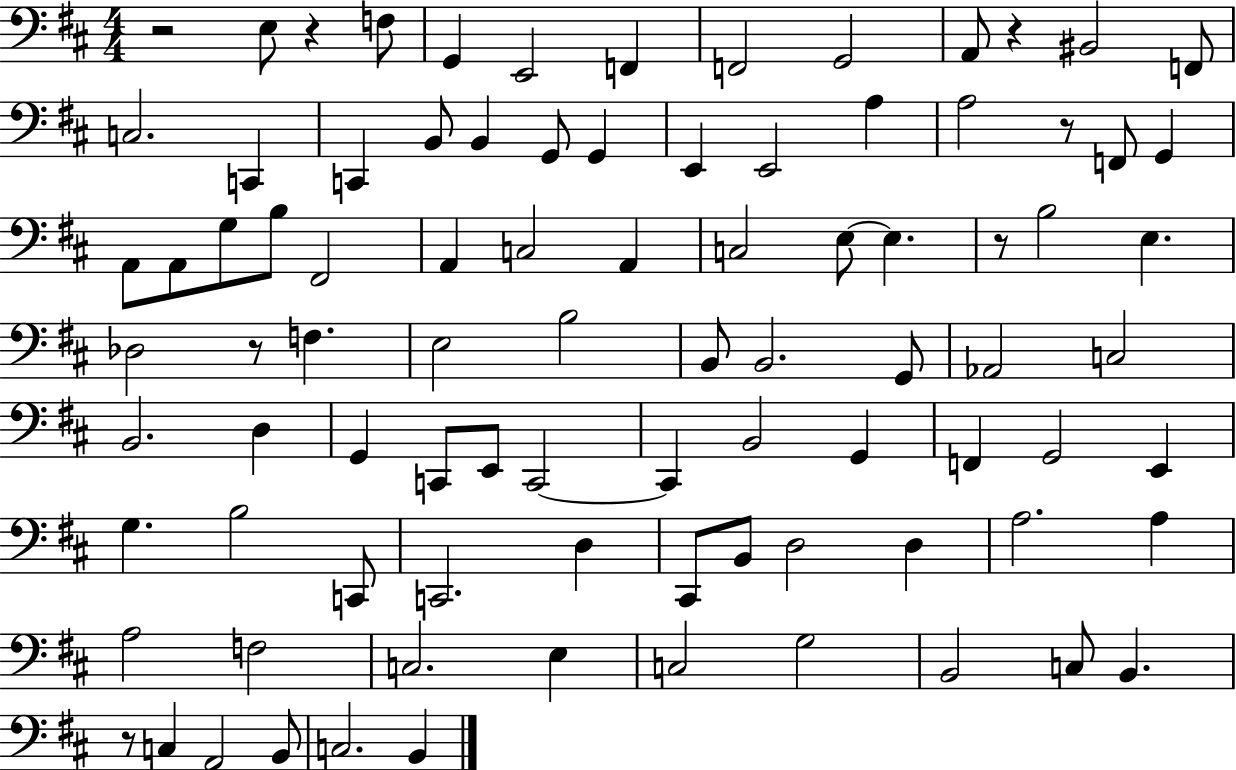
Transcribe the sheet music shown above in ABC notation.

X:1
T:
M:4/4
L:1/8
K:D clef=bass
z4 E, z2 =F, | G,,2 E,,4 =F,,2 | =F,,4 G,,4 | A,, z2 ^B,,4 =F,, |
=C,6 =C,,2 | =C,,2 B,, B,,2 G,, G,,2 | E,,2 E,,4 A,2 | A,4 z =F,, G,,2 |
A,, A,, G, B, F,,4 | A,,2 =C,4 A,,2 | =C,4 E,- E,3 | z B,4 E,3 |
_D,4 z =F,3 | E,4 B,4 | B,, B,,6 G,, | _A,,4 =C,4 |
B,,6 D,2 | G,,2 =C,, E,, =C,,4- | =C,,2 B,,4 G,,2 | =F,,2 G,,4 E,,2 |
G,3 B,4 =C,, | =C,,6 D,2 | C,, B,, D,4 D,2 | A,6 A,2 |
A,4 =F,4 | =C,6 E,2 | =C,4 G,4 | B,,4 =C, B,,3 |
z =C,2 A,,4 B,, | =C,6 B,,2 |]